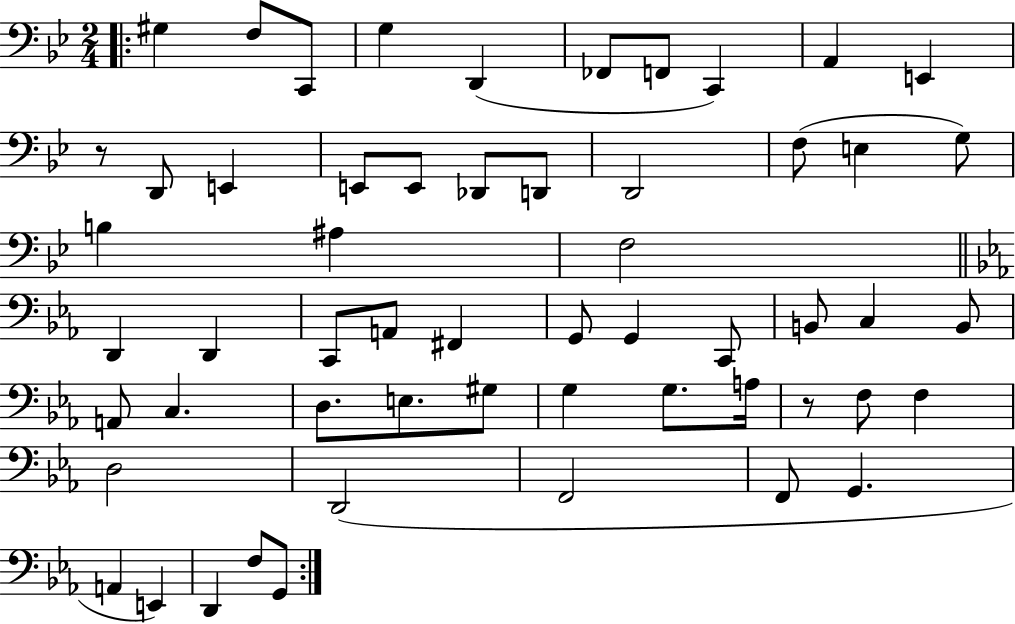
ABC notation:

X:1
T:
M:2/4
L:1/8
K:Bb clef=bass
|: ^G,2 F, C,, | G,2 (D,,2 | _F,, =F,, C,,2) | A,,2 =E,,2 |
z D,, =E,,2 | =E,, =E,, _D,, =D,, | D,,4 | (F, =E,2 G,) |
=B,2 ^A,2 | F,4 ||
K:Cm clef=bass
D,,2 D,,2 | C,, =A,, ^F,,2 | G,, G,,2 C,, | =B,, C,2 =B,, |
=A,, C,3 | D,3/2 =E,3/2 ^G, | G,2 G,3/2 =A,/2 | z F, F,2 |
D,4 | (D,,4 | F,,4 | F,, G,,3 |
=A,,2 =E,,2) | D,,2 F, G,, :|